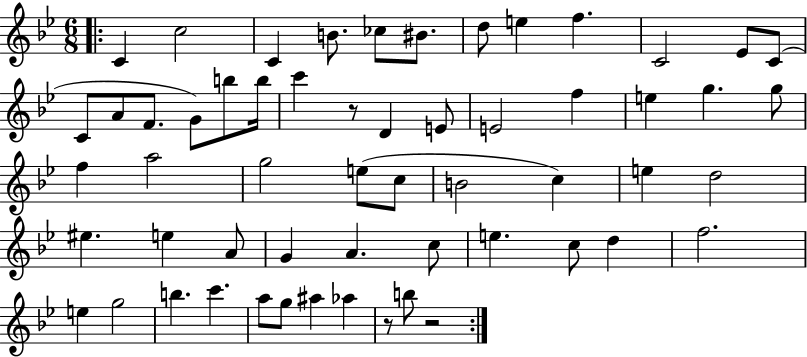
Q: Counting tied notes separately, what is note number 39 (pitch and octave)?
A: G4